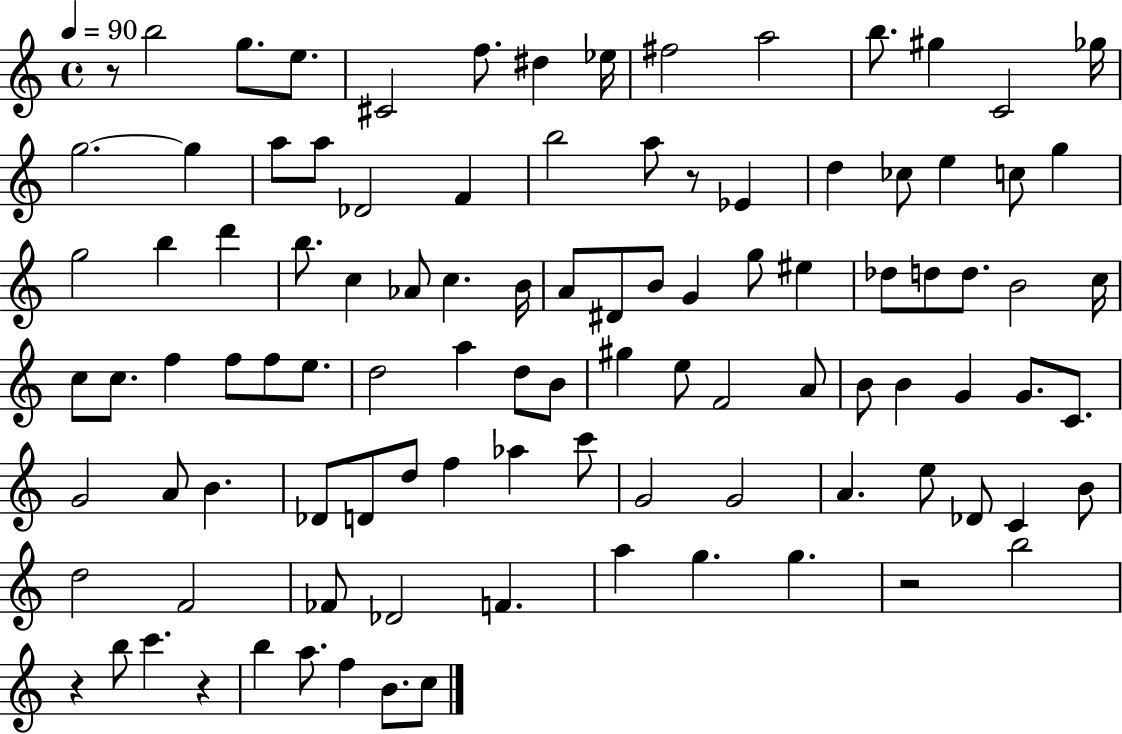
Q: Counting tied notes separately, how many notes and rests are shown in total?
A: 102